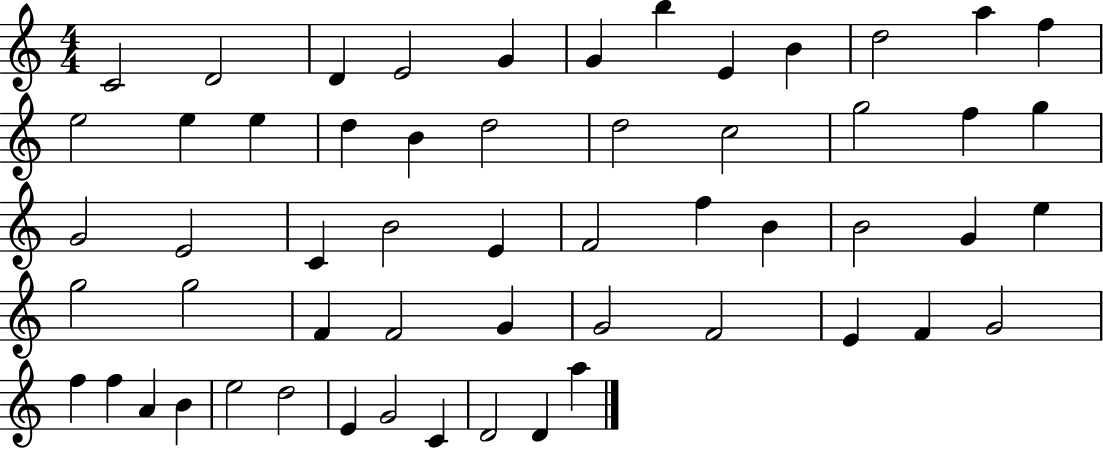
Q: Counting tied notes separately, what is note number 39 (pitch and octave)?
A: G4